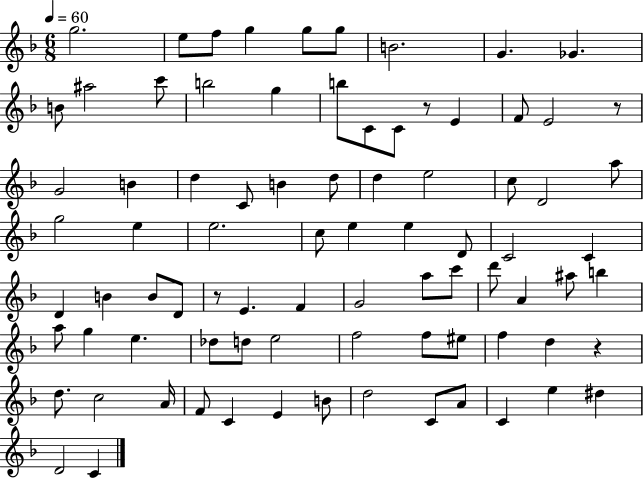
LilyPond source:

{
  \clef treble
  \numericTimeSignature
  \time 6/8
  \key f \major
  \tempo 4 = 60
  g''2. | e''8 f''8 g''4 g''8 g''8 | b'2. | g'4. ges'4. | \break b'8 ais''2 c'''8 | b''2 g''4 | b''8 c'8 c'8 r8 e'4 | f'8 e'2 r8 | \break g'2 b'4 | d''4 c'8 b'4 d''8 | d''4 e''2 | c''8 d'2 a''8 | \break g''2 e''4 | e''2. | c''8 e''4 e''4 d'8 | c'2 c'4 | \break d'4 b'4 b'8 d'8 | r8 e'4. f'4 | g'2 a''8 c'''8 | d'''8 a'4 ais''8 b''4 | \break a''8 g''4 e''4. | des''8 d''8 e''2 | f''2 f''8 eis''8 | f''4 d''4 r4 | \break d''8. c''2 a'16 | f'8 c'4 e'4 b'8 | d''2 c'8 a'8 | c'4 e''4 dis''4 | \break d'2 c'4 | \bar "|."
}